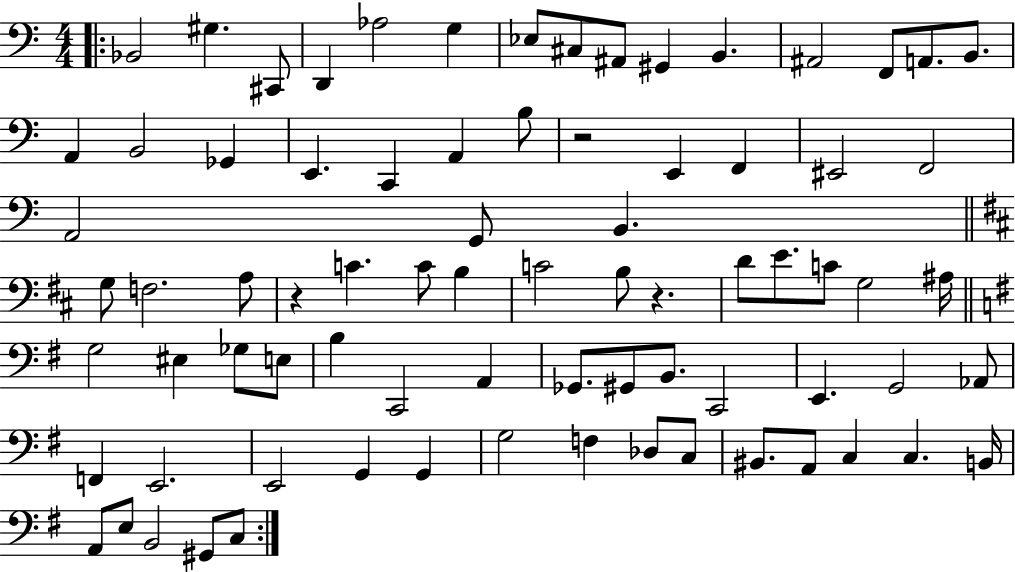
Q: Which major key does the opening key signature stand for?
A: C major